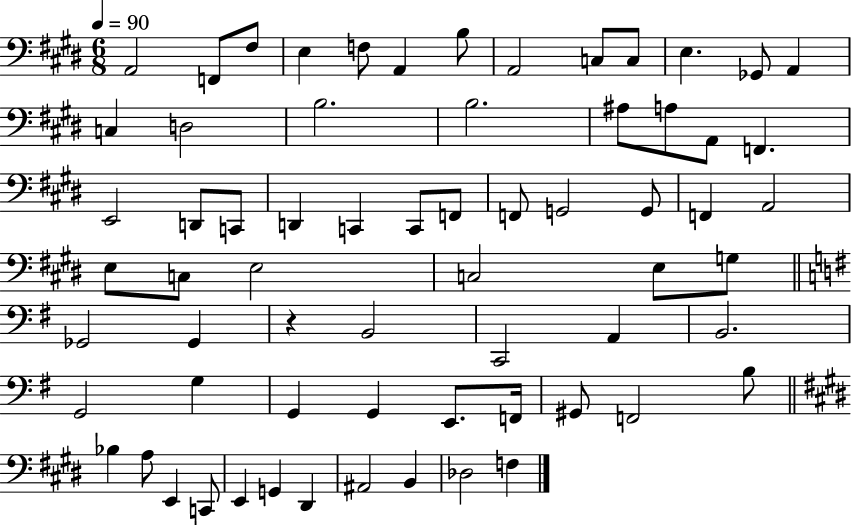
{
  \clef bass
  \numericTimeSignature
  \time 6/8
  \key e \major
  \tempo 4 = 90
  a,2 f,8 fis8 | e4 f8 a,4 b8 | a,2 c8 c8 | e4. ges,8 a,4 | \break c4 d2 | b2. | b2. | ais8 a8 a,8 f,4. | \break e,2 d,8 c,8 | d,4 c,4 c,8 f,8 | f,8 g,2 g,8 | f,4 a,2 | \break e8 c8 e2 | c2 e8 g8 | \bar "||" \break \key g \major ges,2 ges,4 | r4 b,2 | c,2 a,4 | b,2. | \break g,2 g4 | g,4 g,4 e,8. f,16 | gis,8 f,2 b8 | \bar "||" \break \key e \major bes4 a8 e,4 c,8 | e,4 g,4 dis,4 | ais,2 b,4 | des2 f4 | \break \bar "|."
}